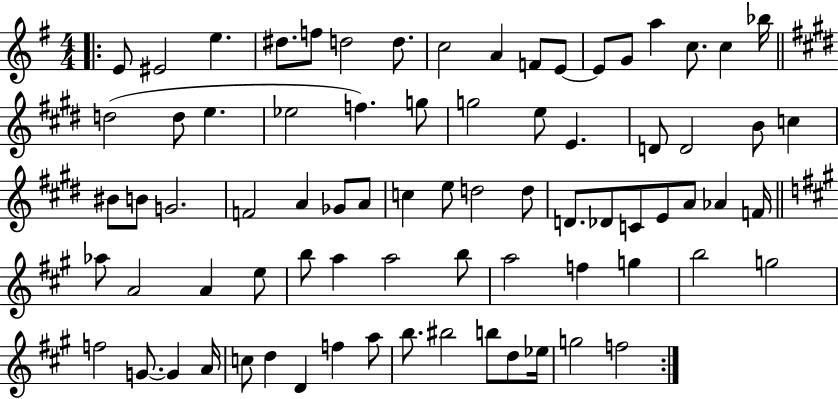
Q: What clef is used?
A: treble